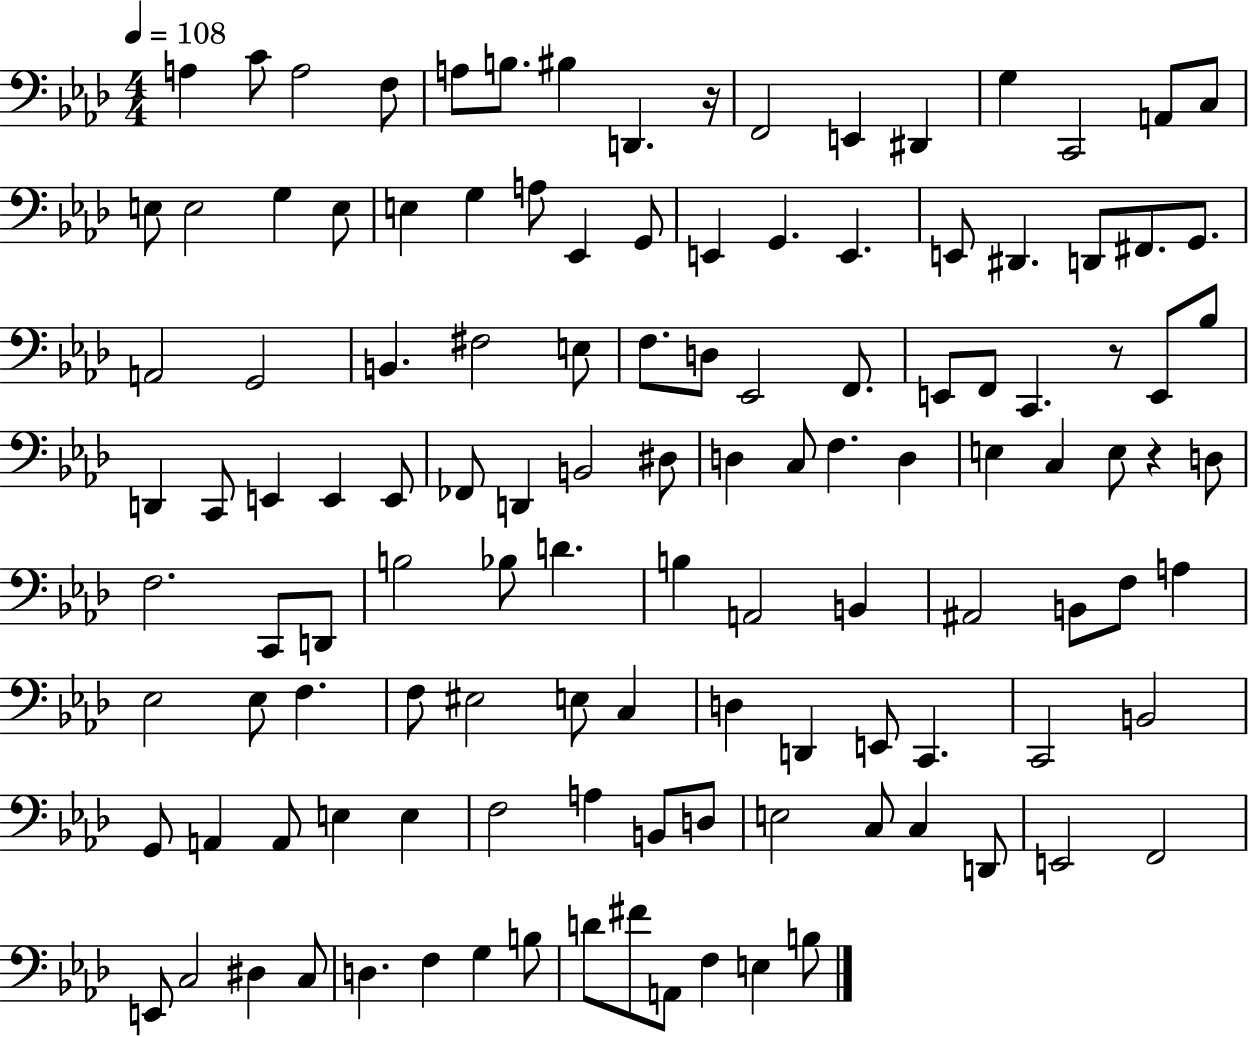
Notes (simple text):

A3/q C4/e A3/h F3/e A3/e B3/e. B#3/q D2/q. R/s F2/h E2/q D#2/q G3/q C2/h A2/e C3/e E3/e E3/h G3/q E3/e E3/q G3/q A3/e Eb2/q G2/e E2/q G2/q. E2/q. E2/e D#2/q. D2/e F#2/e. G2/e. A2/h G2/h B2/q. F#3/h E3/e F3/e. D3/e Eb2/h F2/e. E2/e F2/e C2/q. R/e E2/e Bb3/e D2/q C2/e E2/q E2/q E2/e Fb2/e D2/q B2/h D#3/e D3/q C3/e F3/q. D3/q E3/q C3/q E3/e R/q D3/e F3/h. C2/e D2/e B3/h Bb3/e D4/q. B3/q A2/h B2/q A#2/h B2/e F3/e A3/q Eb3/h Eb3/e F3/q. F3/e E#3/h E3/e C3/q D3/q D2/q E2/e C2/q. C2/h B2/h G2/e A2/q A2/e E3/q E3/q F3/h A3/q B2/e D3/e E3/h C3/e C3/q D2/e E2/h F2/h E2/e C3/h D#3/q C3/e D3/q. F3/q G3/q B3/e D4/e F#4/e A2/e F3/q E3/q B3/e